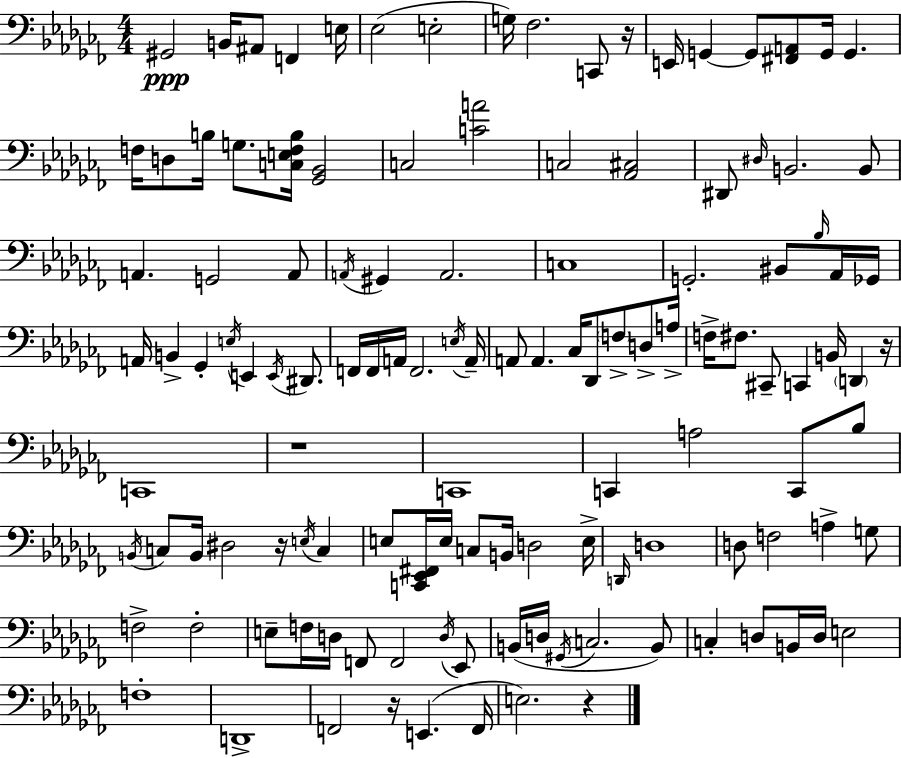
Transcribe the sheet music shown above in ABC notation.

X:1
T:
M:4/4
L:1/8
K:Abm clef=bass
!ppp!^G,,4 =B,,/2 ^A,, =F,,2 =E,/2 | (E,4 .=E,4 | =G,/2) F,6 =C,, z/2 | =E,,/2 =G,,2- =G,, [^F,,=A,,] =G,,/2 =G,,3 |
=F,/2 =D, =B,/2 =G,3/2 [=C,=E,=F,=B,]/2 [_G,,_B,,]4 | =C,4 [=C=A]4 | =C,4 [A,,^C,]4 | ^D,, {^D,/2} =B,,6 =B,, |
=A,,3 =G,,4 =A,, | {/=A,,/2} ^G,,2 =A,,6 | =C,8 | .=G,,6 ^B,, {_B,/2} A,,/2 _G,,/2 |
=A,,/2 !accent!=B,,2 .G,,2 {/=E,/2} =E,,2 {/=E,,/2} ^D,,3/2 | =F,,/2 =F,,/2 =A,,/2 =F,,6 {/=E,/2} !tenuto!=A,,/2 | =A,, =A,,3 C,/2 D,, !accent!=F, !accent!=D, !accent!=A,/2 | !accent!=F,/2 ^F,3/2 !tenuto!^C,, =C,,2 =B,,/2 =D,,2 z/2 |
=C,,8 | z8 | =C,,8 | =C,,2 =A,4 =C,, B, |
{/=B,,/2} =C, =B,,/2 ^D,4 z/2 {/=E,/2} =C,2 | =E, [=C,,_E,,^F,,]/2 =E,/2 =C, =B,,/2 =D,4 !accent!=E,/2 | {=D,,/2} =D,8 | =D, =F,4 !accent!=A,2 =G, |
!accent!=F,4 .=F,4 | !tenuto!=E, =F,/2 =D,/2 =F,, =F,,4 {/=D,/2} _E,, | (=B,,/2 =D,/2 {/^G,,/2} =C,6 =B,,) | .=C,2 =D, =B,,/2 =D,/2 =E,4 |
.=F,8 | !accent!=D,,8 | =F,,4 z/2 (=E,,3 =F,,/2 | =E,6) z2 |]